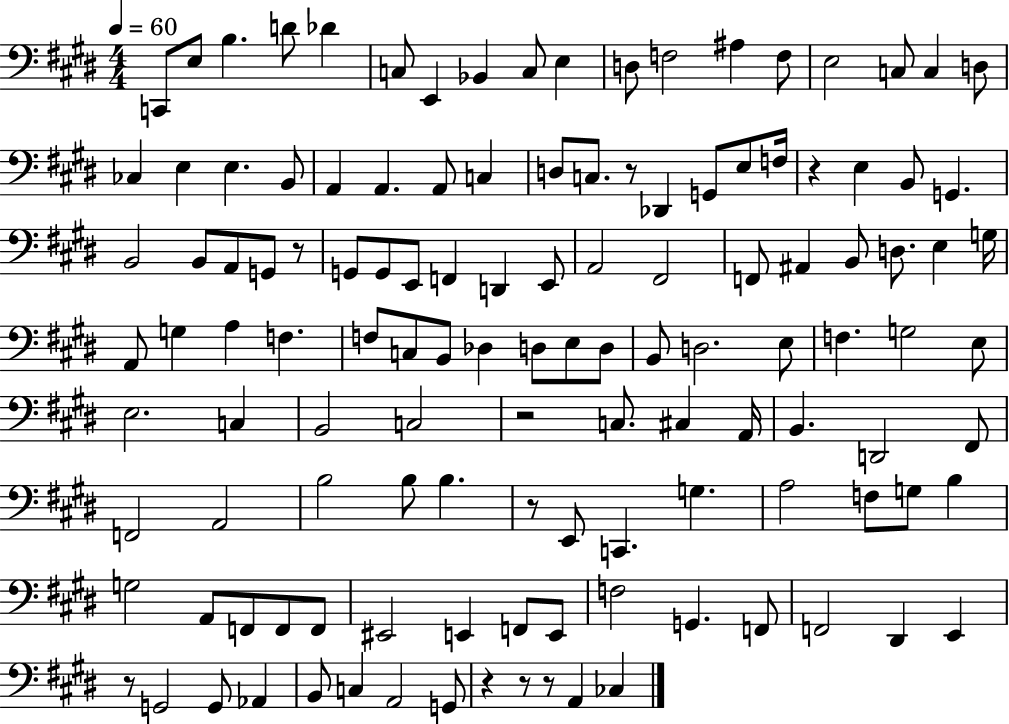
{
  \clef bass
  \numericTimeSignature
  \time 4/4
  \key e \major
  \tempo 4 = 60
  c,8 e8 b4. d'8 des'4 | c8 e,4 bes,4 c8 e4 | d8 f2 ais4 f8 | e2 c8 c4 d8 | \break ces4 e4 e4. b,8 | a,4 a,4. a,8 c4 | d8 c8. r8 des,4 g,8 e8 f16 | r4 e4 b,8 g,4. | \break b,2 b,8 a,8 g,8 r8 | g,8 g,8 e,8 f,4 d,4 e,8 | a,2 fis,2 | f,8 ais,4 b,8 d8. e4 g16 | \break a,8 g4 a4 f4. | f8 c8 b,8 des4 d8 e8 d8 | b,8 d2. e8 | f4. g2 e8 | \break e2. c4 | b,2 c2 | r2 c8. cis4 a,16 | b,4. d,2 fis,8 | \break f,2 a,2 | b2 b8 b4. | r8 e,8 c,4. g4. | a2 f8 g8 b4 | \break g2 a,8 f,8 f,8 f,8 | eis,2 e,4 f,8 e,8 | f2 g,4. f,8 | f,2 dis,4 e,4 | \break r8 g,2 g,8 aes,4 | b,8 c4 a,2 g,8 | r4 r8 r8 a,4 ces4 | \bar "|."
}